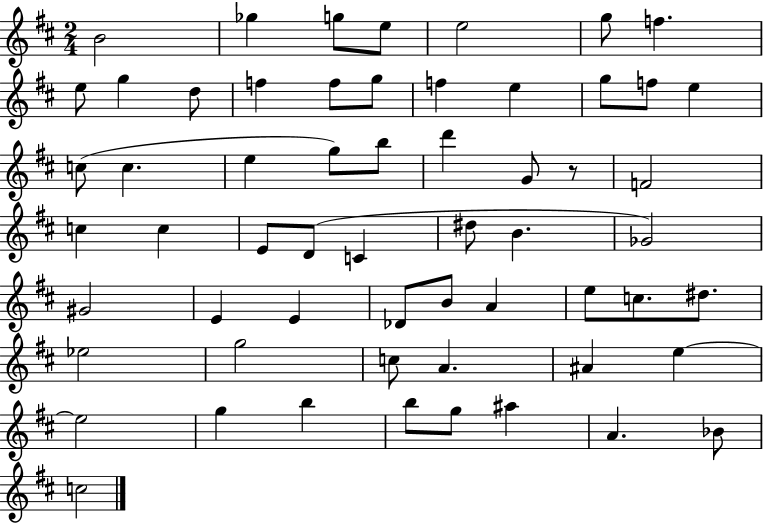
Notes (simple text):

B4/h Gb5/q G5/e E5/e E5/h G5/e F5/q. E5/e G5/q D5/e F5/q F5/e G5/e F5/q E5/q G5/e F5/e E5/q C5/e C5/q. E5/q G5/e B5/e D6/q G4/e R/e F4/h C5/q C5/q E4/e D4/e C4/q D#5/e B4/q. Gb4/h G#4/h E4/q E4/q Db4/e B4/e A4/q E5/e C5/e. D#5/e. Eb5/h G5/h C5/e A4/q. A#4/q E5/q E5/h G5/q B5/q B5/e G5/e A#5/q A4/q. Bb4/e C5/h